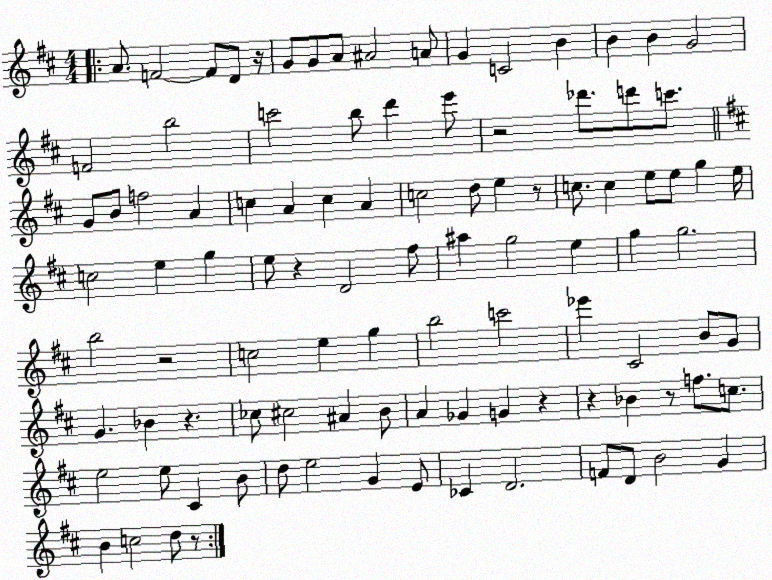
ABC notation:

X:1
T:
M:4/4
L:1/8
K:D
|: A3/2 =F4- =F D z/2 | G G A ^A4 =A | G2 =C4 B2 | B2 B2 G4 |
=F4 b4 | =c'4 b d'2 e' | z4 _d'3/2 =d' =c'3/2 ||
K:D
G B =f4 A2 | =c2 A2 =c2 A2 | =c4 d e2 z | =c3/2 =c2 e e g2 e/2 |
=c4 e2 g2 | e z2 D4 f | ^a2 g4 e2 | g2 g6 |
b4 z4 | =c4 e2 g2 | b4 =c'4 | _e'2 C4 B G |
G3 _B2 z3 | _c ^c4 ^A2 B | A2 _G2 =G2 z2 | z2 _B2 z =f3/2 =c3/2 |
e4 e C2 B | d e4 G2 E | _C2 D6 | =F D B4 G2 |
B2 =c4 d z :|